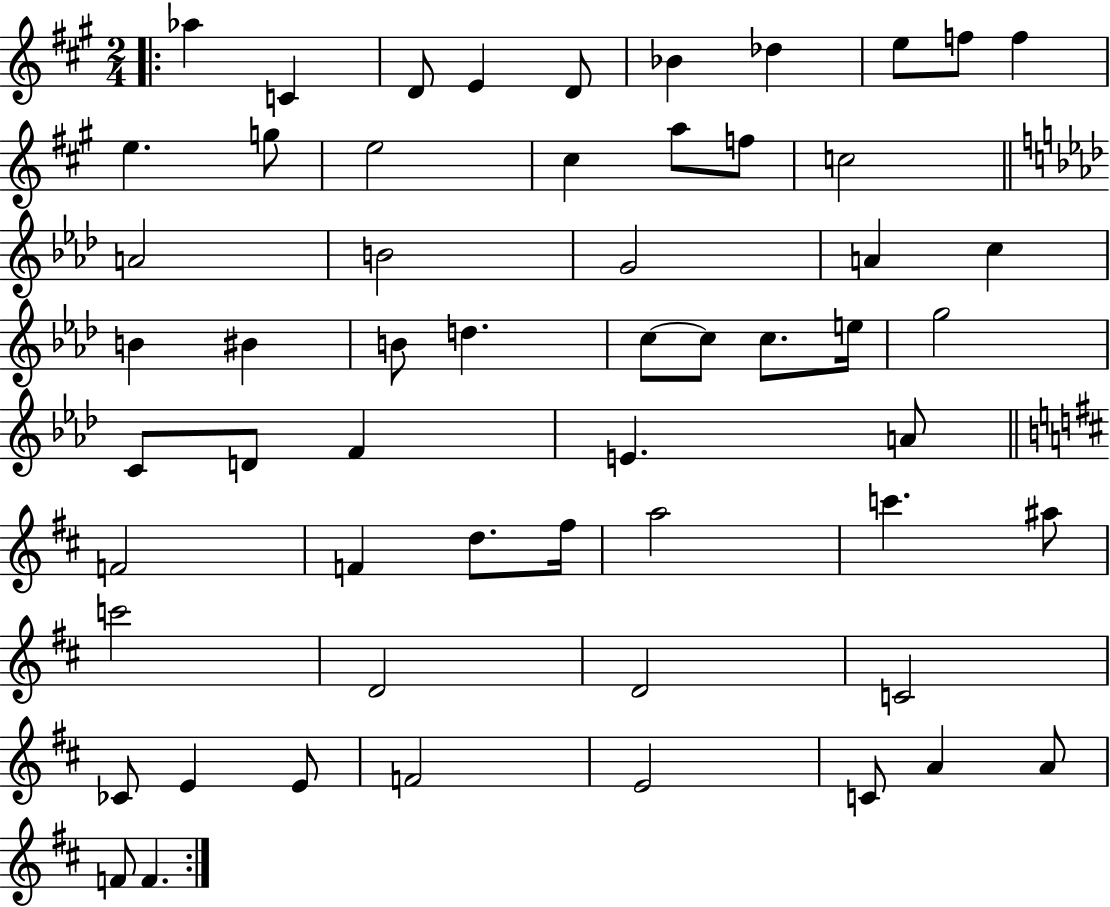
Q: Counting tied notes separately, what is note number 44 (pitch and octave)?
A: C6